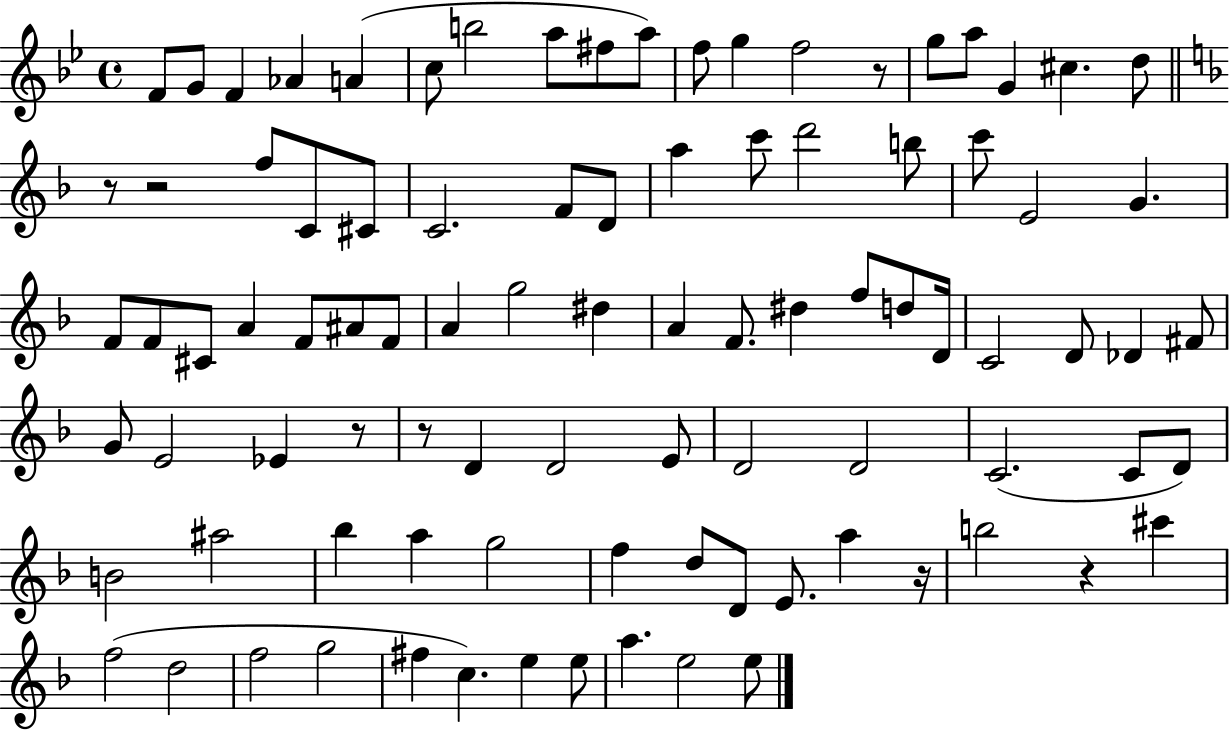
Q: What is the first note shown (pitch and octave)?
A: F4